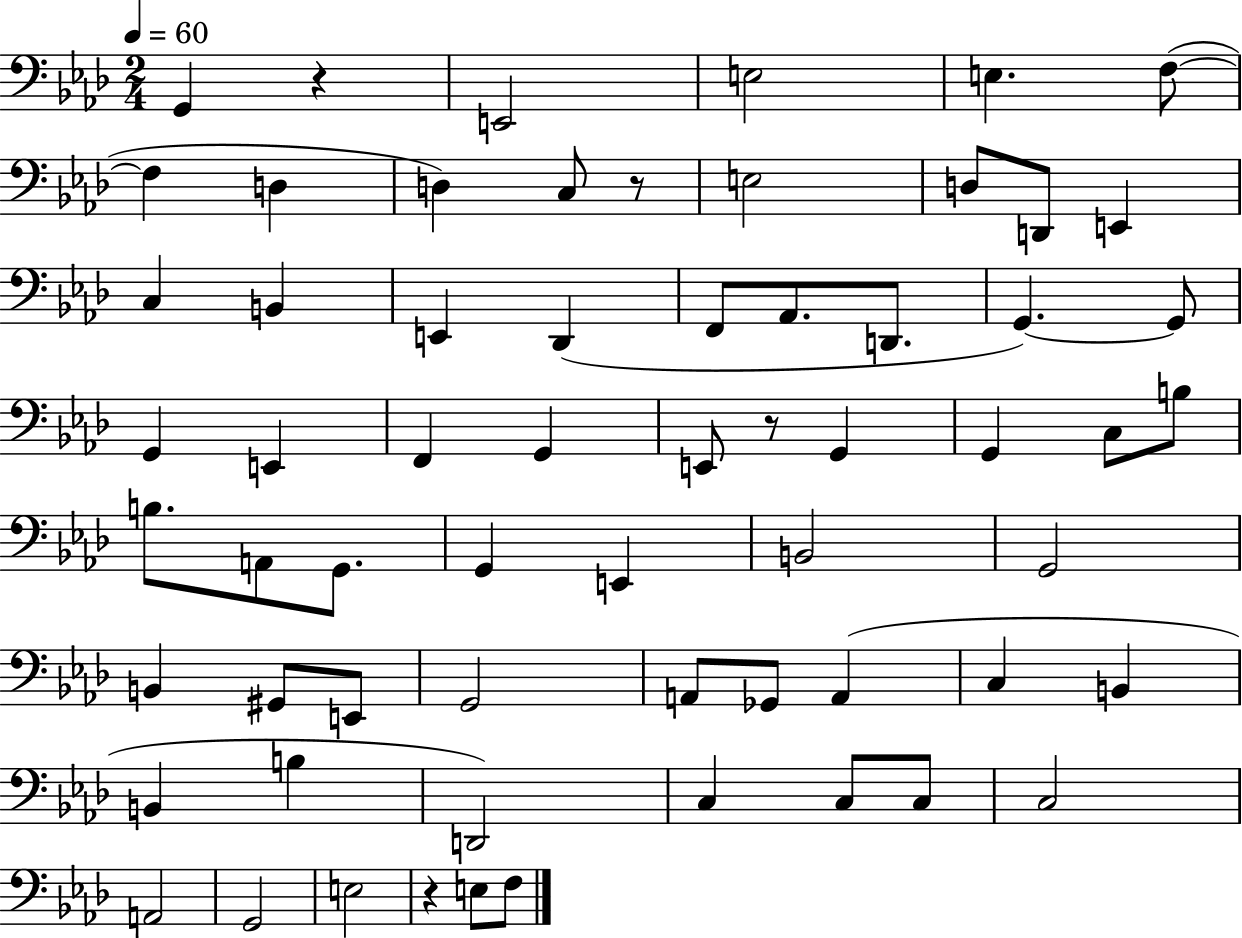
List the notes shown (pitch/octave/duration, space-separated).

G2/q R/q E2/h E3/h E3/q. F3/e F3/q D3/q D3/q C3/e R/e E3/h D3/e D2/e E2/q C3/q B2/q E2/q Db2/q F2/e Ab2/e. D2/e. G2/q. G2/e G2/q E2/q F2/q G2/q E2/e R/e G2/q G2/q C3/e B3/e B3/e. A2/e G2/e. G2/q E2/q B2/h G2/h B2/q G#2/e E2/e G2/h A2/e Gb2/e A2/q C3/q B2/q B2/q B3/q D2/h C3/q C3/e C3/e C3/h A2/h G2/h E3/h R/q E3/e F3/e